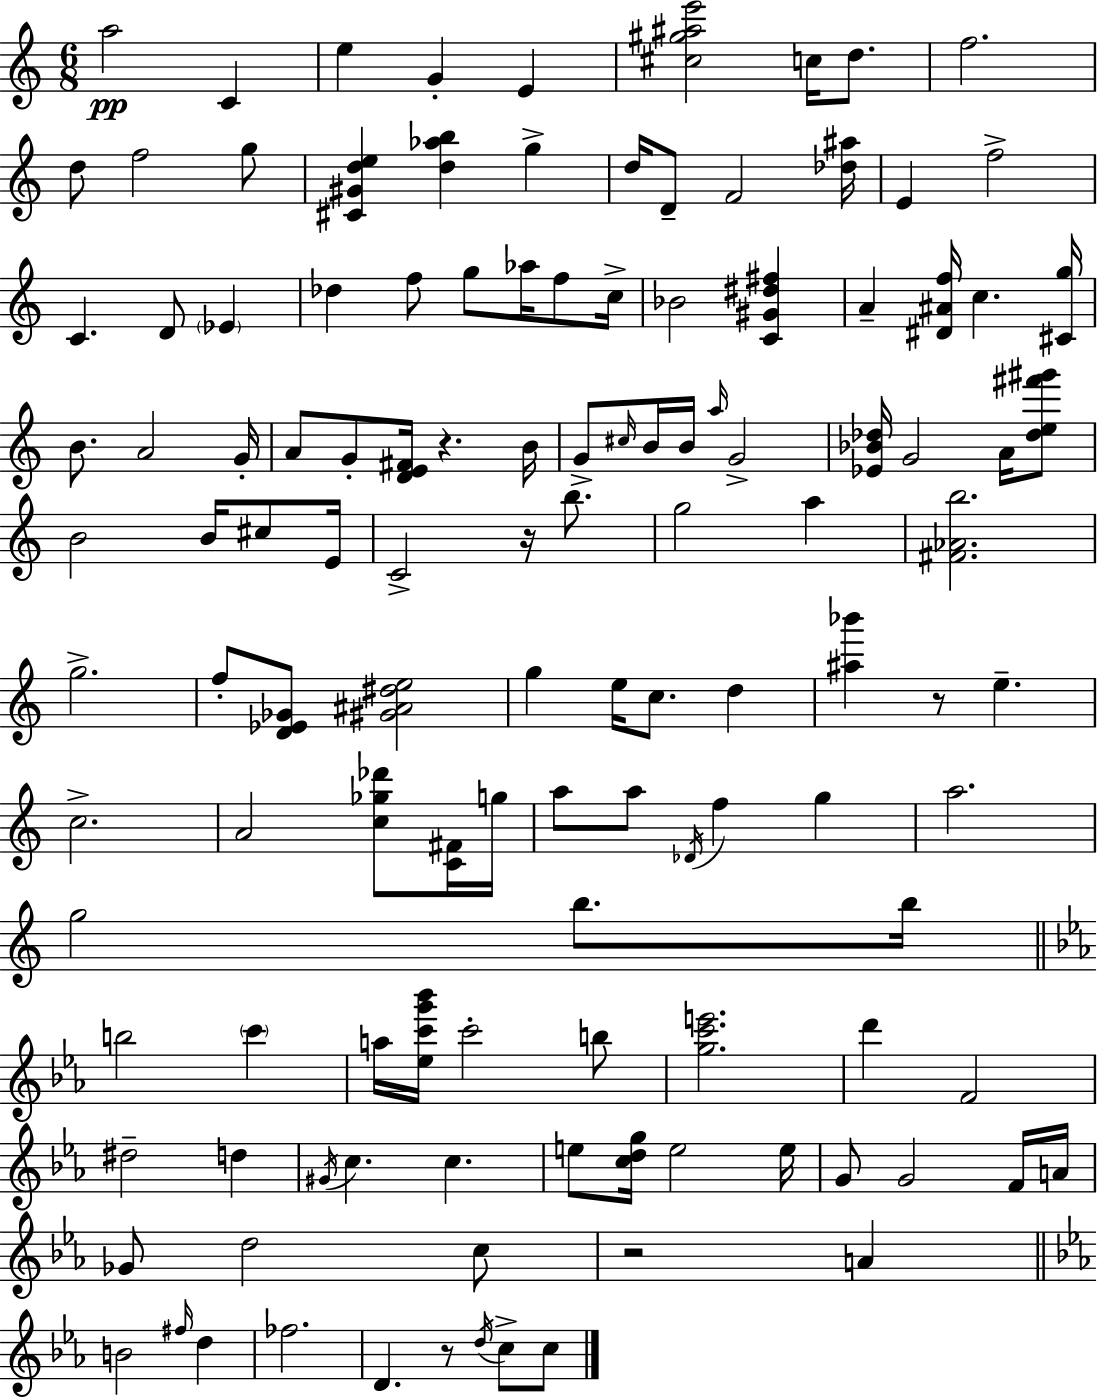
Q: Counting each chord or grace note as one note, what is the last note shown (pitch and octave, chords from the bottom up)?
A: C5